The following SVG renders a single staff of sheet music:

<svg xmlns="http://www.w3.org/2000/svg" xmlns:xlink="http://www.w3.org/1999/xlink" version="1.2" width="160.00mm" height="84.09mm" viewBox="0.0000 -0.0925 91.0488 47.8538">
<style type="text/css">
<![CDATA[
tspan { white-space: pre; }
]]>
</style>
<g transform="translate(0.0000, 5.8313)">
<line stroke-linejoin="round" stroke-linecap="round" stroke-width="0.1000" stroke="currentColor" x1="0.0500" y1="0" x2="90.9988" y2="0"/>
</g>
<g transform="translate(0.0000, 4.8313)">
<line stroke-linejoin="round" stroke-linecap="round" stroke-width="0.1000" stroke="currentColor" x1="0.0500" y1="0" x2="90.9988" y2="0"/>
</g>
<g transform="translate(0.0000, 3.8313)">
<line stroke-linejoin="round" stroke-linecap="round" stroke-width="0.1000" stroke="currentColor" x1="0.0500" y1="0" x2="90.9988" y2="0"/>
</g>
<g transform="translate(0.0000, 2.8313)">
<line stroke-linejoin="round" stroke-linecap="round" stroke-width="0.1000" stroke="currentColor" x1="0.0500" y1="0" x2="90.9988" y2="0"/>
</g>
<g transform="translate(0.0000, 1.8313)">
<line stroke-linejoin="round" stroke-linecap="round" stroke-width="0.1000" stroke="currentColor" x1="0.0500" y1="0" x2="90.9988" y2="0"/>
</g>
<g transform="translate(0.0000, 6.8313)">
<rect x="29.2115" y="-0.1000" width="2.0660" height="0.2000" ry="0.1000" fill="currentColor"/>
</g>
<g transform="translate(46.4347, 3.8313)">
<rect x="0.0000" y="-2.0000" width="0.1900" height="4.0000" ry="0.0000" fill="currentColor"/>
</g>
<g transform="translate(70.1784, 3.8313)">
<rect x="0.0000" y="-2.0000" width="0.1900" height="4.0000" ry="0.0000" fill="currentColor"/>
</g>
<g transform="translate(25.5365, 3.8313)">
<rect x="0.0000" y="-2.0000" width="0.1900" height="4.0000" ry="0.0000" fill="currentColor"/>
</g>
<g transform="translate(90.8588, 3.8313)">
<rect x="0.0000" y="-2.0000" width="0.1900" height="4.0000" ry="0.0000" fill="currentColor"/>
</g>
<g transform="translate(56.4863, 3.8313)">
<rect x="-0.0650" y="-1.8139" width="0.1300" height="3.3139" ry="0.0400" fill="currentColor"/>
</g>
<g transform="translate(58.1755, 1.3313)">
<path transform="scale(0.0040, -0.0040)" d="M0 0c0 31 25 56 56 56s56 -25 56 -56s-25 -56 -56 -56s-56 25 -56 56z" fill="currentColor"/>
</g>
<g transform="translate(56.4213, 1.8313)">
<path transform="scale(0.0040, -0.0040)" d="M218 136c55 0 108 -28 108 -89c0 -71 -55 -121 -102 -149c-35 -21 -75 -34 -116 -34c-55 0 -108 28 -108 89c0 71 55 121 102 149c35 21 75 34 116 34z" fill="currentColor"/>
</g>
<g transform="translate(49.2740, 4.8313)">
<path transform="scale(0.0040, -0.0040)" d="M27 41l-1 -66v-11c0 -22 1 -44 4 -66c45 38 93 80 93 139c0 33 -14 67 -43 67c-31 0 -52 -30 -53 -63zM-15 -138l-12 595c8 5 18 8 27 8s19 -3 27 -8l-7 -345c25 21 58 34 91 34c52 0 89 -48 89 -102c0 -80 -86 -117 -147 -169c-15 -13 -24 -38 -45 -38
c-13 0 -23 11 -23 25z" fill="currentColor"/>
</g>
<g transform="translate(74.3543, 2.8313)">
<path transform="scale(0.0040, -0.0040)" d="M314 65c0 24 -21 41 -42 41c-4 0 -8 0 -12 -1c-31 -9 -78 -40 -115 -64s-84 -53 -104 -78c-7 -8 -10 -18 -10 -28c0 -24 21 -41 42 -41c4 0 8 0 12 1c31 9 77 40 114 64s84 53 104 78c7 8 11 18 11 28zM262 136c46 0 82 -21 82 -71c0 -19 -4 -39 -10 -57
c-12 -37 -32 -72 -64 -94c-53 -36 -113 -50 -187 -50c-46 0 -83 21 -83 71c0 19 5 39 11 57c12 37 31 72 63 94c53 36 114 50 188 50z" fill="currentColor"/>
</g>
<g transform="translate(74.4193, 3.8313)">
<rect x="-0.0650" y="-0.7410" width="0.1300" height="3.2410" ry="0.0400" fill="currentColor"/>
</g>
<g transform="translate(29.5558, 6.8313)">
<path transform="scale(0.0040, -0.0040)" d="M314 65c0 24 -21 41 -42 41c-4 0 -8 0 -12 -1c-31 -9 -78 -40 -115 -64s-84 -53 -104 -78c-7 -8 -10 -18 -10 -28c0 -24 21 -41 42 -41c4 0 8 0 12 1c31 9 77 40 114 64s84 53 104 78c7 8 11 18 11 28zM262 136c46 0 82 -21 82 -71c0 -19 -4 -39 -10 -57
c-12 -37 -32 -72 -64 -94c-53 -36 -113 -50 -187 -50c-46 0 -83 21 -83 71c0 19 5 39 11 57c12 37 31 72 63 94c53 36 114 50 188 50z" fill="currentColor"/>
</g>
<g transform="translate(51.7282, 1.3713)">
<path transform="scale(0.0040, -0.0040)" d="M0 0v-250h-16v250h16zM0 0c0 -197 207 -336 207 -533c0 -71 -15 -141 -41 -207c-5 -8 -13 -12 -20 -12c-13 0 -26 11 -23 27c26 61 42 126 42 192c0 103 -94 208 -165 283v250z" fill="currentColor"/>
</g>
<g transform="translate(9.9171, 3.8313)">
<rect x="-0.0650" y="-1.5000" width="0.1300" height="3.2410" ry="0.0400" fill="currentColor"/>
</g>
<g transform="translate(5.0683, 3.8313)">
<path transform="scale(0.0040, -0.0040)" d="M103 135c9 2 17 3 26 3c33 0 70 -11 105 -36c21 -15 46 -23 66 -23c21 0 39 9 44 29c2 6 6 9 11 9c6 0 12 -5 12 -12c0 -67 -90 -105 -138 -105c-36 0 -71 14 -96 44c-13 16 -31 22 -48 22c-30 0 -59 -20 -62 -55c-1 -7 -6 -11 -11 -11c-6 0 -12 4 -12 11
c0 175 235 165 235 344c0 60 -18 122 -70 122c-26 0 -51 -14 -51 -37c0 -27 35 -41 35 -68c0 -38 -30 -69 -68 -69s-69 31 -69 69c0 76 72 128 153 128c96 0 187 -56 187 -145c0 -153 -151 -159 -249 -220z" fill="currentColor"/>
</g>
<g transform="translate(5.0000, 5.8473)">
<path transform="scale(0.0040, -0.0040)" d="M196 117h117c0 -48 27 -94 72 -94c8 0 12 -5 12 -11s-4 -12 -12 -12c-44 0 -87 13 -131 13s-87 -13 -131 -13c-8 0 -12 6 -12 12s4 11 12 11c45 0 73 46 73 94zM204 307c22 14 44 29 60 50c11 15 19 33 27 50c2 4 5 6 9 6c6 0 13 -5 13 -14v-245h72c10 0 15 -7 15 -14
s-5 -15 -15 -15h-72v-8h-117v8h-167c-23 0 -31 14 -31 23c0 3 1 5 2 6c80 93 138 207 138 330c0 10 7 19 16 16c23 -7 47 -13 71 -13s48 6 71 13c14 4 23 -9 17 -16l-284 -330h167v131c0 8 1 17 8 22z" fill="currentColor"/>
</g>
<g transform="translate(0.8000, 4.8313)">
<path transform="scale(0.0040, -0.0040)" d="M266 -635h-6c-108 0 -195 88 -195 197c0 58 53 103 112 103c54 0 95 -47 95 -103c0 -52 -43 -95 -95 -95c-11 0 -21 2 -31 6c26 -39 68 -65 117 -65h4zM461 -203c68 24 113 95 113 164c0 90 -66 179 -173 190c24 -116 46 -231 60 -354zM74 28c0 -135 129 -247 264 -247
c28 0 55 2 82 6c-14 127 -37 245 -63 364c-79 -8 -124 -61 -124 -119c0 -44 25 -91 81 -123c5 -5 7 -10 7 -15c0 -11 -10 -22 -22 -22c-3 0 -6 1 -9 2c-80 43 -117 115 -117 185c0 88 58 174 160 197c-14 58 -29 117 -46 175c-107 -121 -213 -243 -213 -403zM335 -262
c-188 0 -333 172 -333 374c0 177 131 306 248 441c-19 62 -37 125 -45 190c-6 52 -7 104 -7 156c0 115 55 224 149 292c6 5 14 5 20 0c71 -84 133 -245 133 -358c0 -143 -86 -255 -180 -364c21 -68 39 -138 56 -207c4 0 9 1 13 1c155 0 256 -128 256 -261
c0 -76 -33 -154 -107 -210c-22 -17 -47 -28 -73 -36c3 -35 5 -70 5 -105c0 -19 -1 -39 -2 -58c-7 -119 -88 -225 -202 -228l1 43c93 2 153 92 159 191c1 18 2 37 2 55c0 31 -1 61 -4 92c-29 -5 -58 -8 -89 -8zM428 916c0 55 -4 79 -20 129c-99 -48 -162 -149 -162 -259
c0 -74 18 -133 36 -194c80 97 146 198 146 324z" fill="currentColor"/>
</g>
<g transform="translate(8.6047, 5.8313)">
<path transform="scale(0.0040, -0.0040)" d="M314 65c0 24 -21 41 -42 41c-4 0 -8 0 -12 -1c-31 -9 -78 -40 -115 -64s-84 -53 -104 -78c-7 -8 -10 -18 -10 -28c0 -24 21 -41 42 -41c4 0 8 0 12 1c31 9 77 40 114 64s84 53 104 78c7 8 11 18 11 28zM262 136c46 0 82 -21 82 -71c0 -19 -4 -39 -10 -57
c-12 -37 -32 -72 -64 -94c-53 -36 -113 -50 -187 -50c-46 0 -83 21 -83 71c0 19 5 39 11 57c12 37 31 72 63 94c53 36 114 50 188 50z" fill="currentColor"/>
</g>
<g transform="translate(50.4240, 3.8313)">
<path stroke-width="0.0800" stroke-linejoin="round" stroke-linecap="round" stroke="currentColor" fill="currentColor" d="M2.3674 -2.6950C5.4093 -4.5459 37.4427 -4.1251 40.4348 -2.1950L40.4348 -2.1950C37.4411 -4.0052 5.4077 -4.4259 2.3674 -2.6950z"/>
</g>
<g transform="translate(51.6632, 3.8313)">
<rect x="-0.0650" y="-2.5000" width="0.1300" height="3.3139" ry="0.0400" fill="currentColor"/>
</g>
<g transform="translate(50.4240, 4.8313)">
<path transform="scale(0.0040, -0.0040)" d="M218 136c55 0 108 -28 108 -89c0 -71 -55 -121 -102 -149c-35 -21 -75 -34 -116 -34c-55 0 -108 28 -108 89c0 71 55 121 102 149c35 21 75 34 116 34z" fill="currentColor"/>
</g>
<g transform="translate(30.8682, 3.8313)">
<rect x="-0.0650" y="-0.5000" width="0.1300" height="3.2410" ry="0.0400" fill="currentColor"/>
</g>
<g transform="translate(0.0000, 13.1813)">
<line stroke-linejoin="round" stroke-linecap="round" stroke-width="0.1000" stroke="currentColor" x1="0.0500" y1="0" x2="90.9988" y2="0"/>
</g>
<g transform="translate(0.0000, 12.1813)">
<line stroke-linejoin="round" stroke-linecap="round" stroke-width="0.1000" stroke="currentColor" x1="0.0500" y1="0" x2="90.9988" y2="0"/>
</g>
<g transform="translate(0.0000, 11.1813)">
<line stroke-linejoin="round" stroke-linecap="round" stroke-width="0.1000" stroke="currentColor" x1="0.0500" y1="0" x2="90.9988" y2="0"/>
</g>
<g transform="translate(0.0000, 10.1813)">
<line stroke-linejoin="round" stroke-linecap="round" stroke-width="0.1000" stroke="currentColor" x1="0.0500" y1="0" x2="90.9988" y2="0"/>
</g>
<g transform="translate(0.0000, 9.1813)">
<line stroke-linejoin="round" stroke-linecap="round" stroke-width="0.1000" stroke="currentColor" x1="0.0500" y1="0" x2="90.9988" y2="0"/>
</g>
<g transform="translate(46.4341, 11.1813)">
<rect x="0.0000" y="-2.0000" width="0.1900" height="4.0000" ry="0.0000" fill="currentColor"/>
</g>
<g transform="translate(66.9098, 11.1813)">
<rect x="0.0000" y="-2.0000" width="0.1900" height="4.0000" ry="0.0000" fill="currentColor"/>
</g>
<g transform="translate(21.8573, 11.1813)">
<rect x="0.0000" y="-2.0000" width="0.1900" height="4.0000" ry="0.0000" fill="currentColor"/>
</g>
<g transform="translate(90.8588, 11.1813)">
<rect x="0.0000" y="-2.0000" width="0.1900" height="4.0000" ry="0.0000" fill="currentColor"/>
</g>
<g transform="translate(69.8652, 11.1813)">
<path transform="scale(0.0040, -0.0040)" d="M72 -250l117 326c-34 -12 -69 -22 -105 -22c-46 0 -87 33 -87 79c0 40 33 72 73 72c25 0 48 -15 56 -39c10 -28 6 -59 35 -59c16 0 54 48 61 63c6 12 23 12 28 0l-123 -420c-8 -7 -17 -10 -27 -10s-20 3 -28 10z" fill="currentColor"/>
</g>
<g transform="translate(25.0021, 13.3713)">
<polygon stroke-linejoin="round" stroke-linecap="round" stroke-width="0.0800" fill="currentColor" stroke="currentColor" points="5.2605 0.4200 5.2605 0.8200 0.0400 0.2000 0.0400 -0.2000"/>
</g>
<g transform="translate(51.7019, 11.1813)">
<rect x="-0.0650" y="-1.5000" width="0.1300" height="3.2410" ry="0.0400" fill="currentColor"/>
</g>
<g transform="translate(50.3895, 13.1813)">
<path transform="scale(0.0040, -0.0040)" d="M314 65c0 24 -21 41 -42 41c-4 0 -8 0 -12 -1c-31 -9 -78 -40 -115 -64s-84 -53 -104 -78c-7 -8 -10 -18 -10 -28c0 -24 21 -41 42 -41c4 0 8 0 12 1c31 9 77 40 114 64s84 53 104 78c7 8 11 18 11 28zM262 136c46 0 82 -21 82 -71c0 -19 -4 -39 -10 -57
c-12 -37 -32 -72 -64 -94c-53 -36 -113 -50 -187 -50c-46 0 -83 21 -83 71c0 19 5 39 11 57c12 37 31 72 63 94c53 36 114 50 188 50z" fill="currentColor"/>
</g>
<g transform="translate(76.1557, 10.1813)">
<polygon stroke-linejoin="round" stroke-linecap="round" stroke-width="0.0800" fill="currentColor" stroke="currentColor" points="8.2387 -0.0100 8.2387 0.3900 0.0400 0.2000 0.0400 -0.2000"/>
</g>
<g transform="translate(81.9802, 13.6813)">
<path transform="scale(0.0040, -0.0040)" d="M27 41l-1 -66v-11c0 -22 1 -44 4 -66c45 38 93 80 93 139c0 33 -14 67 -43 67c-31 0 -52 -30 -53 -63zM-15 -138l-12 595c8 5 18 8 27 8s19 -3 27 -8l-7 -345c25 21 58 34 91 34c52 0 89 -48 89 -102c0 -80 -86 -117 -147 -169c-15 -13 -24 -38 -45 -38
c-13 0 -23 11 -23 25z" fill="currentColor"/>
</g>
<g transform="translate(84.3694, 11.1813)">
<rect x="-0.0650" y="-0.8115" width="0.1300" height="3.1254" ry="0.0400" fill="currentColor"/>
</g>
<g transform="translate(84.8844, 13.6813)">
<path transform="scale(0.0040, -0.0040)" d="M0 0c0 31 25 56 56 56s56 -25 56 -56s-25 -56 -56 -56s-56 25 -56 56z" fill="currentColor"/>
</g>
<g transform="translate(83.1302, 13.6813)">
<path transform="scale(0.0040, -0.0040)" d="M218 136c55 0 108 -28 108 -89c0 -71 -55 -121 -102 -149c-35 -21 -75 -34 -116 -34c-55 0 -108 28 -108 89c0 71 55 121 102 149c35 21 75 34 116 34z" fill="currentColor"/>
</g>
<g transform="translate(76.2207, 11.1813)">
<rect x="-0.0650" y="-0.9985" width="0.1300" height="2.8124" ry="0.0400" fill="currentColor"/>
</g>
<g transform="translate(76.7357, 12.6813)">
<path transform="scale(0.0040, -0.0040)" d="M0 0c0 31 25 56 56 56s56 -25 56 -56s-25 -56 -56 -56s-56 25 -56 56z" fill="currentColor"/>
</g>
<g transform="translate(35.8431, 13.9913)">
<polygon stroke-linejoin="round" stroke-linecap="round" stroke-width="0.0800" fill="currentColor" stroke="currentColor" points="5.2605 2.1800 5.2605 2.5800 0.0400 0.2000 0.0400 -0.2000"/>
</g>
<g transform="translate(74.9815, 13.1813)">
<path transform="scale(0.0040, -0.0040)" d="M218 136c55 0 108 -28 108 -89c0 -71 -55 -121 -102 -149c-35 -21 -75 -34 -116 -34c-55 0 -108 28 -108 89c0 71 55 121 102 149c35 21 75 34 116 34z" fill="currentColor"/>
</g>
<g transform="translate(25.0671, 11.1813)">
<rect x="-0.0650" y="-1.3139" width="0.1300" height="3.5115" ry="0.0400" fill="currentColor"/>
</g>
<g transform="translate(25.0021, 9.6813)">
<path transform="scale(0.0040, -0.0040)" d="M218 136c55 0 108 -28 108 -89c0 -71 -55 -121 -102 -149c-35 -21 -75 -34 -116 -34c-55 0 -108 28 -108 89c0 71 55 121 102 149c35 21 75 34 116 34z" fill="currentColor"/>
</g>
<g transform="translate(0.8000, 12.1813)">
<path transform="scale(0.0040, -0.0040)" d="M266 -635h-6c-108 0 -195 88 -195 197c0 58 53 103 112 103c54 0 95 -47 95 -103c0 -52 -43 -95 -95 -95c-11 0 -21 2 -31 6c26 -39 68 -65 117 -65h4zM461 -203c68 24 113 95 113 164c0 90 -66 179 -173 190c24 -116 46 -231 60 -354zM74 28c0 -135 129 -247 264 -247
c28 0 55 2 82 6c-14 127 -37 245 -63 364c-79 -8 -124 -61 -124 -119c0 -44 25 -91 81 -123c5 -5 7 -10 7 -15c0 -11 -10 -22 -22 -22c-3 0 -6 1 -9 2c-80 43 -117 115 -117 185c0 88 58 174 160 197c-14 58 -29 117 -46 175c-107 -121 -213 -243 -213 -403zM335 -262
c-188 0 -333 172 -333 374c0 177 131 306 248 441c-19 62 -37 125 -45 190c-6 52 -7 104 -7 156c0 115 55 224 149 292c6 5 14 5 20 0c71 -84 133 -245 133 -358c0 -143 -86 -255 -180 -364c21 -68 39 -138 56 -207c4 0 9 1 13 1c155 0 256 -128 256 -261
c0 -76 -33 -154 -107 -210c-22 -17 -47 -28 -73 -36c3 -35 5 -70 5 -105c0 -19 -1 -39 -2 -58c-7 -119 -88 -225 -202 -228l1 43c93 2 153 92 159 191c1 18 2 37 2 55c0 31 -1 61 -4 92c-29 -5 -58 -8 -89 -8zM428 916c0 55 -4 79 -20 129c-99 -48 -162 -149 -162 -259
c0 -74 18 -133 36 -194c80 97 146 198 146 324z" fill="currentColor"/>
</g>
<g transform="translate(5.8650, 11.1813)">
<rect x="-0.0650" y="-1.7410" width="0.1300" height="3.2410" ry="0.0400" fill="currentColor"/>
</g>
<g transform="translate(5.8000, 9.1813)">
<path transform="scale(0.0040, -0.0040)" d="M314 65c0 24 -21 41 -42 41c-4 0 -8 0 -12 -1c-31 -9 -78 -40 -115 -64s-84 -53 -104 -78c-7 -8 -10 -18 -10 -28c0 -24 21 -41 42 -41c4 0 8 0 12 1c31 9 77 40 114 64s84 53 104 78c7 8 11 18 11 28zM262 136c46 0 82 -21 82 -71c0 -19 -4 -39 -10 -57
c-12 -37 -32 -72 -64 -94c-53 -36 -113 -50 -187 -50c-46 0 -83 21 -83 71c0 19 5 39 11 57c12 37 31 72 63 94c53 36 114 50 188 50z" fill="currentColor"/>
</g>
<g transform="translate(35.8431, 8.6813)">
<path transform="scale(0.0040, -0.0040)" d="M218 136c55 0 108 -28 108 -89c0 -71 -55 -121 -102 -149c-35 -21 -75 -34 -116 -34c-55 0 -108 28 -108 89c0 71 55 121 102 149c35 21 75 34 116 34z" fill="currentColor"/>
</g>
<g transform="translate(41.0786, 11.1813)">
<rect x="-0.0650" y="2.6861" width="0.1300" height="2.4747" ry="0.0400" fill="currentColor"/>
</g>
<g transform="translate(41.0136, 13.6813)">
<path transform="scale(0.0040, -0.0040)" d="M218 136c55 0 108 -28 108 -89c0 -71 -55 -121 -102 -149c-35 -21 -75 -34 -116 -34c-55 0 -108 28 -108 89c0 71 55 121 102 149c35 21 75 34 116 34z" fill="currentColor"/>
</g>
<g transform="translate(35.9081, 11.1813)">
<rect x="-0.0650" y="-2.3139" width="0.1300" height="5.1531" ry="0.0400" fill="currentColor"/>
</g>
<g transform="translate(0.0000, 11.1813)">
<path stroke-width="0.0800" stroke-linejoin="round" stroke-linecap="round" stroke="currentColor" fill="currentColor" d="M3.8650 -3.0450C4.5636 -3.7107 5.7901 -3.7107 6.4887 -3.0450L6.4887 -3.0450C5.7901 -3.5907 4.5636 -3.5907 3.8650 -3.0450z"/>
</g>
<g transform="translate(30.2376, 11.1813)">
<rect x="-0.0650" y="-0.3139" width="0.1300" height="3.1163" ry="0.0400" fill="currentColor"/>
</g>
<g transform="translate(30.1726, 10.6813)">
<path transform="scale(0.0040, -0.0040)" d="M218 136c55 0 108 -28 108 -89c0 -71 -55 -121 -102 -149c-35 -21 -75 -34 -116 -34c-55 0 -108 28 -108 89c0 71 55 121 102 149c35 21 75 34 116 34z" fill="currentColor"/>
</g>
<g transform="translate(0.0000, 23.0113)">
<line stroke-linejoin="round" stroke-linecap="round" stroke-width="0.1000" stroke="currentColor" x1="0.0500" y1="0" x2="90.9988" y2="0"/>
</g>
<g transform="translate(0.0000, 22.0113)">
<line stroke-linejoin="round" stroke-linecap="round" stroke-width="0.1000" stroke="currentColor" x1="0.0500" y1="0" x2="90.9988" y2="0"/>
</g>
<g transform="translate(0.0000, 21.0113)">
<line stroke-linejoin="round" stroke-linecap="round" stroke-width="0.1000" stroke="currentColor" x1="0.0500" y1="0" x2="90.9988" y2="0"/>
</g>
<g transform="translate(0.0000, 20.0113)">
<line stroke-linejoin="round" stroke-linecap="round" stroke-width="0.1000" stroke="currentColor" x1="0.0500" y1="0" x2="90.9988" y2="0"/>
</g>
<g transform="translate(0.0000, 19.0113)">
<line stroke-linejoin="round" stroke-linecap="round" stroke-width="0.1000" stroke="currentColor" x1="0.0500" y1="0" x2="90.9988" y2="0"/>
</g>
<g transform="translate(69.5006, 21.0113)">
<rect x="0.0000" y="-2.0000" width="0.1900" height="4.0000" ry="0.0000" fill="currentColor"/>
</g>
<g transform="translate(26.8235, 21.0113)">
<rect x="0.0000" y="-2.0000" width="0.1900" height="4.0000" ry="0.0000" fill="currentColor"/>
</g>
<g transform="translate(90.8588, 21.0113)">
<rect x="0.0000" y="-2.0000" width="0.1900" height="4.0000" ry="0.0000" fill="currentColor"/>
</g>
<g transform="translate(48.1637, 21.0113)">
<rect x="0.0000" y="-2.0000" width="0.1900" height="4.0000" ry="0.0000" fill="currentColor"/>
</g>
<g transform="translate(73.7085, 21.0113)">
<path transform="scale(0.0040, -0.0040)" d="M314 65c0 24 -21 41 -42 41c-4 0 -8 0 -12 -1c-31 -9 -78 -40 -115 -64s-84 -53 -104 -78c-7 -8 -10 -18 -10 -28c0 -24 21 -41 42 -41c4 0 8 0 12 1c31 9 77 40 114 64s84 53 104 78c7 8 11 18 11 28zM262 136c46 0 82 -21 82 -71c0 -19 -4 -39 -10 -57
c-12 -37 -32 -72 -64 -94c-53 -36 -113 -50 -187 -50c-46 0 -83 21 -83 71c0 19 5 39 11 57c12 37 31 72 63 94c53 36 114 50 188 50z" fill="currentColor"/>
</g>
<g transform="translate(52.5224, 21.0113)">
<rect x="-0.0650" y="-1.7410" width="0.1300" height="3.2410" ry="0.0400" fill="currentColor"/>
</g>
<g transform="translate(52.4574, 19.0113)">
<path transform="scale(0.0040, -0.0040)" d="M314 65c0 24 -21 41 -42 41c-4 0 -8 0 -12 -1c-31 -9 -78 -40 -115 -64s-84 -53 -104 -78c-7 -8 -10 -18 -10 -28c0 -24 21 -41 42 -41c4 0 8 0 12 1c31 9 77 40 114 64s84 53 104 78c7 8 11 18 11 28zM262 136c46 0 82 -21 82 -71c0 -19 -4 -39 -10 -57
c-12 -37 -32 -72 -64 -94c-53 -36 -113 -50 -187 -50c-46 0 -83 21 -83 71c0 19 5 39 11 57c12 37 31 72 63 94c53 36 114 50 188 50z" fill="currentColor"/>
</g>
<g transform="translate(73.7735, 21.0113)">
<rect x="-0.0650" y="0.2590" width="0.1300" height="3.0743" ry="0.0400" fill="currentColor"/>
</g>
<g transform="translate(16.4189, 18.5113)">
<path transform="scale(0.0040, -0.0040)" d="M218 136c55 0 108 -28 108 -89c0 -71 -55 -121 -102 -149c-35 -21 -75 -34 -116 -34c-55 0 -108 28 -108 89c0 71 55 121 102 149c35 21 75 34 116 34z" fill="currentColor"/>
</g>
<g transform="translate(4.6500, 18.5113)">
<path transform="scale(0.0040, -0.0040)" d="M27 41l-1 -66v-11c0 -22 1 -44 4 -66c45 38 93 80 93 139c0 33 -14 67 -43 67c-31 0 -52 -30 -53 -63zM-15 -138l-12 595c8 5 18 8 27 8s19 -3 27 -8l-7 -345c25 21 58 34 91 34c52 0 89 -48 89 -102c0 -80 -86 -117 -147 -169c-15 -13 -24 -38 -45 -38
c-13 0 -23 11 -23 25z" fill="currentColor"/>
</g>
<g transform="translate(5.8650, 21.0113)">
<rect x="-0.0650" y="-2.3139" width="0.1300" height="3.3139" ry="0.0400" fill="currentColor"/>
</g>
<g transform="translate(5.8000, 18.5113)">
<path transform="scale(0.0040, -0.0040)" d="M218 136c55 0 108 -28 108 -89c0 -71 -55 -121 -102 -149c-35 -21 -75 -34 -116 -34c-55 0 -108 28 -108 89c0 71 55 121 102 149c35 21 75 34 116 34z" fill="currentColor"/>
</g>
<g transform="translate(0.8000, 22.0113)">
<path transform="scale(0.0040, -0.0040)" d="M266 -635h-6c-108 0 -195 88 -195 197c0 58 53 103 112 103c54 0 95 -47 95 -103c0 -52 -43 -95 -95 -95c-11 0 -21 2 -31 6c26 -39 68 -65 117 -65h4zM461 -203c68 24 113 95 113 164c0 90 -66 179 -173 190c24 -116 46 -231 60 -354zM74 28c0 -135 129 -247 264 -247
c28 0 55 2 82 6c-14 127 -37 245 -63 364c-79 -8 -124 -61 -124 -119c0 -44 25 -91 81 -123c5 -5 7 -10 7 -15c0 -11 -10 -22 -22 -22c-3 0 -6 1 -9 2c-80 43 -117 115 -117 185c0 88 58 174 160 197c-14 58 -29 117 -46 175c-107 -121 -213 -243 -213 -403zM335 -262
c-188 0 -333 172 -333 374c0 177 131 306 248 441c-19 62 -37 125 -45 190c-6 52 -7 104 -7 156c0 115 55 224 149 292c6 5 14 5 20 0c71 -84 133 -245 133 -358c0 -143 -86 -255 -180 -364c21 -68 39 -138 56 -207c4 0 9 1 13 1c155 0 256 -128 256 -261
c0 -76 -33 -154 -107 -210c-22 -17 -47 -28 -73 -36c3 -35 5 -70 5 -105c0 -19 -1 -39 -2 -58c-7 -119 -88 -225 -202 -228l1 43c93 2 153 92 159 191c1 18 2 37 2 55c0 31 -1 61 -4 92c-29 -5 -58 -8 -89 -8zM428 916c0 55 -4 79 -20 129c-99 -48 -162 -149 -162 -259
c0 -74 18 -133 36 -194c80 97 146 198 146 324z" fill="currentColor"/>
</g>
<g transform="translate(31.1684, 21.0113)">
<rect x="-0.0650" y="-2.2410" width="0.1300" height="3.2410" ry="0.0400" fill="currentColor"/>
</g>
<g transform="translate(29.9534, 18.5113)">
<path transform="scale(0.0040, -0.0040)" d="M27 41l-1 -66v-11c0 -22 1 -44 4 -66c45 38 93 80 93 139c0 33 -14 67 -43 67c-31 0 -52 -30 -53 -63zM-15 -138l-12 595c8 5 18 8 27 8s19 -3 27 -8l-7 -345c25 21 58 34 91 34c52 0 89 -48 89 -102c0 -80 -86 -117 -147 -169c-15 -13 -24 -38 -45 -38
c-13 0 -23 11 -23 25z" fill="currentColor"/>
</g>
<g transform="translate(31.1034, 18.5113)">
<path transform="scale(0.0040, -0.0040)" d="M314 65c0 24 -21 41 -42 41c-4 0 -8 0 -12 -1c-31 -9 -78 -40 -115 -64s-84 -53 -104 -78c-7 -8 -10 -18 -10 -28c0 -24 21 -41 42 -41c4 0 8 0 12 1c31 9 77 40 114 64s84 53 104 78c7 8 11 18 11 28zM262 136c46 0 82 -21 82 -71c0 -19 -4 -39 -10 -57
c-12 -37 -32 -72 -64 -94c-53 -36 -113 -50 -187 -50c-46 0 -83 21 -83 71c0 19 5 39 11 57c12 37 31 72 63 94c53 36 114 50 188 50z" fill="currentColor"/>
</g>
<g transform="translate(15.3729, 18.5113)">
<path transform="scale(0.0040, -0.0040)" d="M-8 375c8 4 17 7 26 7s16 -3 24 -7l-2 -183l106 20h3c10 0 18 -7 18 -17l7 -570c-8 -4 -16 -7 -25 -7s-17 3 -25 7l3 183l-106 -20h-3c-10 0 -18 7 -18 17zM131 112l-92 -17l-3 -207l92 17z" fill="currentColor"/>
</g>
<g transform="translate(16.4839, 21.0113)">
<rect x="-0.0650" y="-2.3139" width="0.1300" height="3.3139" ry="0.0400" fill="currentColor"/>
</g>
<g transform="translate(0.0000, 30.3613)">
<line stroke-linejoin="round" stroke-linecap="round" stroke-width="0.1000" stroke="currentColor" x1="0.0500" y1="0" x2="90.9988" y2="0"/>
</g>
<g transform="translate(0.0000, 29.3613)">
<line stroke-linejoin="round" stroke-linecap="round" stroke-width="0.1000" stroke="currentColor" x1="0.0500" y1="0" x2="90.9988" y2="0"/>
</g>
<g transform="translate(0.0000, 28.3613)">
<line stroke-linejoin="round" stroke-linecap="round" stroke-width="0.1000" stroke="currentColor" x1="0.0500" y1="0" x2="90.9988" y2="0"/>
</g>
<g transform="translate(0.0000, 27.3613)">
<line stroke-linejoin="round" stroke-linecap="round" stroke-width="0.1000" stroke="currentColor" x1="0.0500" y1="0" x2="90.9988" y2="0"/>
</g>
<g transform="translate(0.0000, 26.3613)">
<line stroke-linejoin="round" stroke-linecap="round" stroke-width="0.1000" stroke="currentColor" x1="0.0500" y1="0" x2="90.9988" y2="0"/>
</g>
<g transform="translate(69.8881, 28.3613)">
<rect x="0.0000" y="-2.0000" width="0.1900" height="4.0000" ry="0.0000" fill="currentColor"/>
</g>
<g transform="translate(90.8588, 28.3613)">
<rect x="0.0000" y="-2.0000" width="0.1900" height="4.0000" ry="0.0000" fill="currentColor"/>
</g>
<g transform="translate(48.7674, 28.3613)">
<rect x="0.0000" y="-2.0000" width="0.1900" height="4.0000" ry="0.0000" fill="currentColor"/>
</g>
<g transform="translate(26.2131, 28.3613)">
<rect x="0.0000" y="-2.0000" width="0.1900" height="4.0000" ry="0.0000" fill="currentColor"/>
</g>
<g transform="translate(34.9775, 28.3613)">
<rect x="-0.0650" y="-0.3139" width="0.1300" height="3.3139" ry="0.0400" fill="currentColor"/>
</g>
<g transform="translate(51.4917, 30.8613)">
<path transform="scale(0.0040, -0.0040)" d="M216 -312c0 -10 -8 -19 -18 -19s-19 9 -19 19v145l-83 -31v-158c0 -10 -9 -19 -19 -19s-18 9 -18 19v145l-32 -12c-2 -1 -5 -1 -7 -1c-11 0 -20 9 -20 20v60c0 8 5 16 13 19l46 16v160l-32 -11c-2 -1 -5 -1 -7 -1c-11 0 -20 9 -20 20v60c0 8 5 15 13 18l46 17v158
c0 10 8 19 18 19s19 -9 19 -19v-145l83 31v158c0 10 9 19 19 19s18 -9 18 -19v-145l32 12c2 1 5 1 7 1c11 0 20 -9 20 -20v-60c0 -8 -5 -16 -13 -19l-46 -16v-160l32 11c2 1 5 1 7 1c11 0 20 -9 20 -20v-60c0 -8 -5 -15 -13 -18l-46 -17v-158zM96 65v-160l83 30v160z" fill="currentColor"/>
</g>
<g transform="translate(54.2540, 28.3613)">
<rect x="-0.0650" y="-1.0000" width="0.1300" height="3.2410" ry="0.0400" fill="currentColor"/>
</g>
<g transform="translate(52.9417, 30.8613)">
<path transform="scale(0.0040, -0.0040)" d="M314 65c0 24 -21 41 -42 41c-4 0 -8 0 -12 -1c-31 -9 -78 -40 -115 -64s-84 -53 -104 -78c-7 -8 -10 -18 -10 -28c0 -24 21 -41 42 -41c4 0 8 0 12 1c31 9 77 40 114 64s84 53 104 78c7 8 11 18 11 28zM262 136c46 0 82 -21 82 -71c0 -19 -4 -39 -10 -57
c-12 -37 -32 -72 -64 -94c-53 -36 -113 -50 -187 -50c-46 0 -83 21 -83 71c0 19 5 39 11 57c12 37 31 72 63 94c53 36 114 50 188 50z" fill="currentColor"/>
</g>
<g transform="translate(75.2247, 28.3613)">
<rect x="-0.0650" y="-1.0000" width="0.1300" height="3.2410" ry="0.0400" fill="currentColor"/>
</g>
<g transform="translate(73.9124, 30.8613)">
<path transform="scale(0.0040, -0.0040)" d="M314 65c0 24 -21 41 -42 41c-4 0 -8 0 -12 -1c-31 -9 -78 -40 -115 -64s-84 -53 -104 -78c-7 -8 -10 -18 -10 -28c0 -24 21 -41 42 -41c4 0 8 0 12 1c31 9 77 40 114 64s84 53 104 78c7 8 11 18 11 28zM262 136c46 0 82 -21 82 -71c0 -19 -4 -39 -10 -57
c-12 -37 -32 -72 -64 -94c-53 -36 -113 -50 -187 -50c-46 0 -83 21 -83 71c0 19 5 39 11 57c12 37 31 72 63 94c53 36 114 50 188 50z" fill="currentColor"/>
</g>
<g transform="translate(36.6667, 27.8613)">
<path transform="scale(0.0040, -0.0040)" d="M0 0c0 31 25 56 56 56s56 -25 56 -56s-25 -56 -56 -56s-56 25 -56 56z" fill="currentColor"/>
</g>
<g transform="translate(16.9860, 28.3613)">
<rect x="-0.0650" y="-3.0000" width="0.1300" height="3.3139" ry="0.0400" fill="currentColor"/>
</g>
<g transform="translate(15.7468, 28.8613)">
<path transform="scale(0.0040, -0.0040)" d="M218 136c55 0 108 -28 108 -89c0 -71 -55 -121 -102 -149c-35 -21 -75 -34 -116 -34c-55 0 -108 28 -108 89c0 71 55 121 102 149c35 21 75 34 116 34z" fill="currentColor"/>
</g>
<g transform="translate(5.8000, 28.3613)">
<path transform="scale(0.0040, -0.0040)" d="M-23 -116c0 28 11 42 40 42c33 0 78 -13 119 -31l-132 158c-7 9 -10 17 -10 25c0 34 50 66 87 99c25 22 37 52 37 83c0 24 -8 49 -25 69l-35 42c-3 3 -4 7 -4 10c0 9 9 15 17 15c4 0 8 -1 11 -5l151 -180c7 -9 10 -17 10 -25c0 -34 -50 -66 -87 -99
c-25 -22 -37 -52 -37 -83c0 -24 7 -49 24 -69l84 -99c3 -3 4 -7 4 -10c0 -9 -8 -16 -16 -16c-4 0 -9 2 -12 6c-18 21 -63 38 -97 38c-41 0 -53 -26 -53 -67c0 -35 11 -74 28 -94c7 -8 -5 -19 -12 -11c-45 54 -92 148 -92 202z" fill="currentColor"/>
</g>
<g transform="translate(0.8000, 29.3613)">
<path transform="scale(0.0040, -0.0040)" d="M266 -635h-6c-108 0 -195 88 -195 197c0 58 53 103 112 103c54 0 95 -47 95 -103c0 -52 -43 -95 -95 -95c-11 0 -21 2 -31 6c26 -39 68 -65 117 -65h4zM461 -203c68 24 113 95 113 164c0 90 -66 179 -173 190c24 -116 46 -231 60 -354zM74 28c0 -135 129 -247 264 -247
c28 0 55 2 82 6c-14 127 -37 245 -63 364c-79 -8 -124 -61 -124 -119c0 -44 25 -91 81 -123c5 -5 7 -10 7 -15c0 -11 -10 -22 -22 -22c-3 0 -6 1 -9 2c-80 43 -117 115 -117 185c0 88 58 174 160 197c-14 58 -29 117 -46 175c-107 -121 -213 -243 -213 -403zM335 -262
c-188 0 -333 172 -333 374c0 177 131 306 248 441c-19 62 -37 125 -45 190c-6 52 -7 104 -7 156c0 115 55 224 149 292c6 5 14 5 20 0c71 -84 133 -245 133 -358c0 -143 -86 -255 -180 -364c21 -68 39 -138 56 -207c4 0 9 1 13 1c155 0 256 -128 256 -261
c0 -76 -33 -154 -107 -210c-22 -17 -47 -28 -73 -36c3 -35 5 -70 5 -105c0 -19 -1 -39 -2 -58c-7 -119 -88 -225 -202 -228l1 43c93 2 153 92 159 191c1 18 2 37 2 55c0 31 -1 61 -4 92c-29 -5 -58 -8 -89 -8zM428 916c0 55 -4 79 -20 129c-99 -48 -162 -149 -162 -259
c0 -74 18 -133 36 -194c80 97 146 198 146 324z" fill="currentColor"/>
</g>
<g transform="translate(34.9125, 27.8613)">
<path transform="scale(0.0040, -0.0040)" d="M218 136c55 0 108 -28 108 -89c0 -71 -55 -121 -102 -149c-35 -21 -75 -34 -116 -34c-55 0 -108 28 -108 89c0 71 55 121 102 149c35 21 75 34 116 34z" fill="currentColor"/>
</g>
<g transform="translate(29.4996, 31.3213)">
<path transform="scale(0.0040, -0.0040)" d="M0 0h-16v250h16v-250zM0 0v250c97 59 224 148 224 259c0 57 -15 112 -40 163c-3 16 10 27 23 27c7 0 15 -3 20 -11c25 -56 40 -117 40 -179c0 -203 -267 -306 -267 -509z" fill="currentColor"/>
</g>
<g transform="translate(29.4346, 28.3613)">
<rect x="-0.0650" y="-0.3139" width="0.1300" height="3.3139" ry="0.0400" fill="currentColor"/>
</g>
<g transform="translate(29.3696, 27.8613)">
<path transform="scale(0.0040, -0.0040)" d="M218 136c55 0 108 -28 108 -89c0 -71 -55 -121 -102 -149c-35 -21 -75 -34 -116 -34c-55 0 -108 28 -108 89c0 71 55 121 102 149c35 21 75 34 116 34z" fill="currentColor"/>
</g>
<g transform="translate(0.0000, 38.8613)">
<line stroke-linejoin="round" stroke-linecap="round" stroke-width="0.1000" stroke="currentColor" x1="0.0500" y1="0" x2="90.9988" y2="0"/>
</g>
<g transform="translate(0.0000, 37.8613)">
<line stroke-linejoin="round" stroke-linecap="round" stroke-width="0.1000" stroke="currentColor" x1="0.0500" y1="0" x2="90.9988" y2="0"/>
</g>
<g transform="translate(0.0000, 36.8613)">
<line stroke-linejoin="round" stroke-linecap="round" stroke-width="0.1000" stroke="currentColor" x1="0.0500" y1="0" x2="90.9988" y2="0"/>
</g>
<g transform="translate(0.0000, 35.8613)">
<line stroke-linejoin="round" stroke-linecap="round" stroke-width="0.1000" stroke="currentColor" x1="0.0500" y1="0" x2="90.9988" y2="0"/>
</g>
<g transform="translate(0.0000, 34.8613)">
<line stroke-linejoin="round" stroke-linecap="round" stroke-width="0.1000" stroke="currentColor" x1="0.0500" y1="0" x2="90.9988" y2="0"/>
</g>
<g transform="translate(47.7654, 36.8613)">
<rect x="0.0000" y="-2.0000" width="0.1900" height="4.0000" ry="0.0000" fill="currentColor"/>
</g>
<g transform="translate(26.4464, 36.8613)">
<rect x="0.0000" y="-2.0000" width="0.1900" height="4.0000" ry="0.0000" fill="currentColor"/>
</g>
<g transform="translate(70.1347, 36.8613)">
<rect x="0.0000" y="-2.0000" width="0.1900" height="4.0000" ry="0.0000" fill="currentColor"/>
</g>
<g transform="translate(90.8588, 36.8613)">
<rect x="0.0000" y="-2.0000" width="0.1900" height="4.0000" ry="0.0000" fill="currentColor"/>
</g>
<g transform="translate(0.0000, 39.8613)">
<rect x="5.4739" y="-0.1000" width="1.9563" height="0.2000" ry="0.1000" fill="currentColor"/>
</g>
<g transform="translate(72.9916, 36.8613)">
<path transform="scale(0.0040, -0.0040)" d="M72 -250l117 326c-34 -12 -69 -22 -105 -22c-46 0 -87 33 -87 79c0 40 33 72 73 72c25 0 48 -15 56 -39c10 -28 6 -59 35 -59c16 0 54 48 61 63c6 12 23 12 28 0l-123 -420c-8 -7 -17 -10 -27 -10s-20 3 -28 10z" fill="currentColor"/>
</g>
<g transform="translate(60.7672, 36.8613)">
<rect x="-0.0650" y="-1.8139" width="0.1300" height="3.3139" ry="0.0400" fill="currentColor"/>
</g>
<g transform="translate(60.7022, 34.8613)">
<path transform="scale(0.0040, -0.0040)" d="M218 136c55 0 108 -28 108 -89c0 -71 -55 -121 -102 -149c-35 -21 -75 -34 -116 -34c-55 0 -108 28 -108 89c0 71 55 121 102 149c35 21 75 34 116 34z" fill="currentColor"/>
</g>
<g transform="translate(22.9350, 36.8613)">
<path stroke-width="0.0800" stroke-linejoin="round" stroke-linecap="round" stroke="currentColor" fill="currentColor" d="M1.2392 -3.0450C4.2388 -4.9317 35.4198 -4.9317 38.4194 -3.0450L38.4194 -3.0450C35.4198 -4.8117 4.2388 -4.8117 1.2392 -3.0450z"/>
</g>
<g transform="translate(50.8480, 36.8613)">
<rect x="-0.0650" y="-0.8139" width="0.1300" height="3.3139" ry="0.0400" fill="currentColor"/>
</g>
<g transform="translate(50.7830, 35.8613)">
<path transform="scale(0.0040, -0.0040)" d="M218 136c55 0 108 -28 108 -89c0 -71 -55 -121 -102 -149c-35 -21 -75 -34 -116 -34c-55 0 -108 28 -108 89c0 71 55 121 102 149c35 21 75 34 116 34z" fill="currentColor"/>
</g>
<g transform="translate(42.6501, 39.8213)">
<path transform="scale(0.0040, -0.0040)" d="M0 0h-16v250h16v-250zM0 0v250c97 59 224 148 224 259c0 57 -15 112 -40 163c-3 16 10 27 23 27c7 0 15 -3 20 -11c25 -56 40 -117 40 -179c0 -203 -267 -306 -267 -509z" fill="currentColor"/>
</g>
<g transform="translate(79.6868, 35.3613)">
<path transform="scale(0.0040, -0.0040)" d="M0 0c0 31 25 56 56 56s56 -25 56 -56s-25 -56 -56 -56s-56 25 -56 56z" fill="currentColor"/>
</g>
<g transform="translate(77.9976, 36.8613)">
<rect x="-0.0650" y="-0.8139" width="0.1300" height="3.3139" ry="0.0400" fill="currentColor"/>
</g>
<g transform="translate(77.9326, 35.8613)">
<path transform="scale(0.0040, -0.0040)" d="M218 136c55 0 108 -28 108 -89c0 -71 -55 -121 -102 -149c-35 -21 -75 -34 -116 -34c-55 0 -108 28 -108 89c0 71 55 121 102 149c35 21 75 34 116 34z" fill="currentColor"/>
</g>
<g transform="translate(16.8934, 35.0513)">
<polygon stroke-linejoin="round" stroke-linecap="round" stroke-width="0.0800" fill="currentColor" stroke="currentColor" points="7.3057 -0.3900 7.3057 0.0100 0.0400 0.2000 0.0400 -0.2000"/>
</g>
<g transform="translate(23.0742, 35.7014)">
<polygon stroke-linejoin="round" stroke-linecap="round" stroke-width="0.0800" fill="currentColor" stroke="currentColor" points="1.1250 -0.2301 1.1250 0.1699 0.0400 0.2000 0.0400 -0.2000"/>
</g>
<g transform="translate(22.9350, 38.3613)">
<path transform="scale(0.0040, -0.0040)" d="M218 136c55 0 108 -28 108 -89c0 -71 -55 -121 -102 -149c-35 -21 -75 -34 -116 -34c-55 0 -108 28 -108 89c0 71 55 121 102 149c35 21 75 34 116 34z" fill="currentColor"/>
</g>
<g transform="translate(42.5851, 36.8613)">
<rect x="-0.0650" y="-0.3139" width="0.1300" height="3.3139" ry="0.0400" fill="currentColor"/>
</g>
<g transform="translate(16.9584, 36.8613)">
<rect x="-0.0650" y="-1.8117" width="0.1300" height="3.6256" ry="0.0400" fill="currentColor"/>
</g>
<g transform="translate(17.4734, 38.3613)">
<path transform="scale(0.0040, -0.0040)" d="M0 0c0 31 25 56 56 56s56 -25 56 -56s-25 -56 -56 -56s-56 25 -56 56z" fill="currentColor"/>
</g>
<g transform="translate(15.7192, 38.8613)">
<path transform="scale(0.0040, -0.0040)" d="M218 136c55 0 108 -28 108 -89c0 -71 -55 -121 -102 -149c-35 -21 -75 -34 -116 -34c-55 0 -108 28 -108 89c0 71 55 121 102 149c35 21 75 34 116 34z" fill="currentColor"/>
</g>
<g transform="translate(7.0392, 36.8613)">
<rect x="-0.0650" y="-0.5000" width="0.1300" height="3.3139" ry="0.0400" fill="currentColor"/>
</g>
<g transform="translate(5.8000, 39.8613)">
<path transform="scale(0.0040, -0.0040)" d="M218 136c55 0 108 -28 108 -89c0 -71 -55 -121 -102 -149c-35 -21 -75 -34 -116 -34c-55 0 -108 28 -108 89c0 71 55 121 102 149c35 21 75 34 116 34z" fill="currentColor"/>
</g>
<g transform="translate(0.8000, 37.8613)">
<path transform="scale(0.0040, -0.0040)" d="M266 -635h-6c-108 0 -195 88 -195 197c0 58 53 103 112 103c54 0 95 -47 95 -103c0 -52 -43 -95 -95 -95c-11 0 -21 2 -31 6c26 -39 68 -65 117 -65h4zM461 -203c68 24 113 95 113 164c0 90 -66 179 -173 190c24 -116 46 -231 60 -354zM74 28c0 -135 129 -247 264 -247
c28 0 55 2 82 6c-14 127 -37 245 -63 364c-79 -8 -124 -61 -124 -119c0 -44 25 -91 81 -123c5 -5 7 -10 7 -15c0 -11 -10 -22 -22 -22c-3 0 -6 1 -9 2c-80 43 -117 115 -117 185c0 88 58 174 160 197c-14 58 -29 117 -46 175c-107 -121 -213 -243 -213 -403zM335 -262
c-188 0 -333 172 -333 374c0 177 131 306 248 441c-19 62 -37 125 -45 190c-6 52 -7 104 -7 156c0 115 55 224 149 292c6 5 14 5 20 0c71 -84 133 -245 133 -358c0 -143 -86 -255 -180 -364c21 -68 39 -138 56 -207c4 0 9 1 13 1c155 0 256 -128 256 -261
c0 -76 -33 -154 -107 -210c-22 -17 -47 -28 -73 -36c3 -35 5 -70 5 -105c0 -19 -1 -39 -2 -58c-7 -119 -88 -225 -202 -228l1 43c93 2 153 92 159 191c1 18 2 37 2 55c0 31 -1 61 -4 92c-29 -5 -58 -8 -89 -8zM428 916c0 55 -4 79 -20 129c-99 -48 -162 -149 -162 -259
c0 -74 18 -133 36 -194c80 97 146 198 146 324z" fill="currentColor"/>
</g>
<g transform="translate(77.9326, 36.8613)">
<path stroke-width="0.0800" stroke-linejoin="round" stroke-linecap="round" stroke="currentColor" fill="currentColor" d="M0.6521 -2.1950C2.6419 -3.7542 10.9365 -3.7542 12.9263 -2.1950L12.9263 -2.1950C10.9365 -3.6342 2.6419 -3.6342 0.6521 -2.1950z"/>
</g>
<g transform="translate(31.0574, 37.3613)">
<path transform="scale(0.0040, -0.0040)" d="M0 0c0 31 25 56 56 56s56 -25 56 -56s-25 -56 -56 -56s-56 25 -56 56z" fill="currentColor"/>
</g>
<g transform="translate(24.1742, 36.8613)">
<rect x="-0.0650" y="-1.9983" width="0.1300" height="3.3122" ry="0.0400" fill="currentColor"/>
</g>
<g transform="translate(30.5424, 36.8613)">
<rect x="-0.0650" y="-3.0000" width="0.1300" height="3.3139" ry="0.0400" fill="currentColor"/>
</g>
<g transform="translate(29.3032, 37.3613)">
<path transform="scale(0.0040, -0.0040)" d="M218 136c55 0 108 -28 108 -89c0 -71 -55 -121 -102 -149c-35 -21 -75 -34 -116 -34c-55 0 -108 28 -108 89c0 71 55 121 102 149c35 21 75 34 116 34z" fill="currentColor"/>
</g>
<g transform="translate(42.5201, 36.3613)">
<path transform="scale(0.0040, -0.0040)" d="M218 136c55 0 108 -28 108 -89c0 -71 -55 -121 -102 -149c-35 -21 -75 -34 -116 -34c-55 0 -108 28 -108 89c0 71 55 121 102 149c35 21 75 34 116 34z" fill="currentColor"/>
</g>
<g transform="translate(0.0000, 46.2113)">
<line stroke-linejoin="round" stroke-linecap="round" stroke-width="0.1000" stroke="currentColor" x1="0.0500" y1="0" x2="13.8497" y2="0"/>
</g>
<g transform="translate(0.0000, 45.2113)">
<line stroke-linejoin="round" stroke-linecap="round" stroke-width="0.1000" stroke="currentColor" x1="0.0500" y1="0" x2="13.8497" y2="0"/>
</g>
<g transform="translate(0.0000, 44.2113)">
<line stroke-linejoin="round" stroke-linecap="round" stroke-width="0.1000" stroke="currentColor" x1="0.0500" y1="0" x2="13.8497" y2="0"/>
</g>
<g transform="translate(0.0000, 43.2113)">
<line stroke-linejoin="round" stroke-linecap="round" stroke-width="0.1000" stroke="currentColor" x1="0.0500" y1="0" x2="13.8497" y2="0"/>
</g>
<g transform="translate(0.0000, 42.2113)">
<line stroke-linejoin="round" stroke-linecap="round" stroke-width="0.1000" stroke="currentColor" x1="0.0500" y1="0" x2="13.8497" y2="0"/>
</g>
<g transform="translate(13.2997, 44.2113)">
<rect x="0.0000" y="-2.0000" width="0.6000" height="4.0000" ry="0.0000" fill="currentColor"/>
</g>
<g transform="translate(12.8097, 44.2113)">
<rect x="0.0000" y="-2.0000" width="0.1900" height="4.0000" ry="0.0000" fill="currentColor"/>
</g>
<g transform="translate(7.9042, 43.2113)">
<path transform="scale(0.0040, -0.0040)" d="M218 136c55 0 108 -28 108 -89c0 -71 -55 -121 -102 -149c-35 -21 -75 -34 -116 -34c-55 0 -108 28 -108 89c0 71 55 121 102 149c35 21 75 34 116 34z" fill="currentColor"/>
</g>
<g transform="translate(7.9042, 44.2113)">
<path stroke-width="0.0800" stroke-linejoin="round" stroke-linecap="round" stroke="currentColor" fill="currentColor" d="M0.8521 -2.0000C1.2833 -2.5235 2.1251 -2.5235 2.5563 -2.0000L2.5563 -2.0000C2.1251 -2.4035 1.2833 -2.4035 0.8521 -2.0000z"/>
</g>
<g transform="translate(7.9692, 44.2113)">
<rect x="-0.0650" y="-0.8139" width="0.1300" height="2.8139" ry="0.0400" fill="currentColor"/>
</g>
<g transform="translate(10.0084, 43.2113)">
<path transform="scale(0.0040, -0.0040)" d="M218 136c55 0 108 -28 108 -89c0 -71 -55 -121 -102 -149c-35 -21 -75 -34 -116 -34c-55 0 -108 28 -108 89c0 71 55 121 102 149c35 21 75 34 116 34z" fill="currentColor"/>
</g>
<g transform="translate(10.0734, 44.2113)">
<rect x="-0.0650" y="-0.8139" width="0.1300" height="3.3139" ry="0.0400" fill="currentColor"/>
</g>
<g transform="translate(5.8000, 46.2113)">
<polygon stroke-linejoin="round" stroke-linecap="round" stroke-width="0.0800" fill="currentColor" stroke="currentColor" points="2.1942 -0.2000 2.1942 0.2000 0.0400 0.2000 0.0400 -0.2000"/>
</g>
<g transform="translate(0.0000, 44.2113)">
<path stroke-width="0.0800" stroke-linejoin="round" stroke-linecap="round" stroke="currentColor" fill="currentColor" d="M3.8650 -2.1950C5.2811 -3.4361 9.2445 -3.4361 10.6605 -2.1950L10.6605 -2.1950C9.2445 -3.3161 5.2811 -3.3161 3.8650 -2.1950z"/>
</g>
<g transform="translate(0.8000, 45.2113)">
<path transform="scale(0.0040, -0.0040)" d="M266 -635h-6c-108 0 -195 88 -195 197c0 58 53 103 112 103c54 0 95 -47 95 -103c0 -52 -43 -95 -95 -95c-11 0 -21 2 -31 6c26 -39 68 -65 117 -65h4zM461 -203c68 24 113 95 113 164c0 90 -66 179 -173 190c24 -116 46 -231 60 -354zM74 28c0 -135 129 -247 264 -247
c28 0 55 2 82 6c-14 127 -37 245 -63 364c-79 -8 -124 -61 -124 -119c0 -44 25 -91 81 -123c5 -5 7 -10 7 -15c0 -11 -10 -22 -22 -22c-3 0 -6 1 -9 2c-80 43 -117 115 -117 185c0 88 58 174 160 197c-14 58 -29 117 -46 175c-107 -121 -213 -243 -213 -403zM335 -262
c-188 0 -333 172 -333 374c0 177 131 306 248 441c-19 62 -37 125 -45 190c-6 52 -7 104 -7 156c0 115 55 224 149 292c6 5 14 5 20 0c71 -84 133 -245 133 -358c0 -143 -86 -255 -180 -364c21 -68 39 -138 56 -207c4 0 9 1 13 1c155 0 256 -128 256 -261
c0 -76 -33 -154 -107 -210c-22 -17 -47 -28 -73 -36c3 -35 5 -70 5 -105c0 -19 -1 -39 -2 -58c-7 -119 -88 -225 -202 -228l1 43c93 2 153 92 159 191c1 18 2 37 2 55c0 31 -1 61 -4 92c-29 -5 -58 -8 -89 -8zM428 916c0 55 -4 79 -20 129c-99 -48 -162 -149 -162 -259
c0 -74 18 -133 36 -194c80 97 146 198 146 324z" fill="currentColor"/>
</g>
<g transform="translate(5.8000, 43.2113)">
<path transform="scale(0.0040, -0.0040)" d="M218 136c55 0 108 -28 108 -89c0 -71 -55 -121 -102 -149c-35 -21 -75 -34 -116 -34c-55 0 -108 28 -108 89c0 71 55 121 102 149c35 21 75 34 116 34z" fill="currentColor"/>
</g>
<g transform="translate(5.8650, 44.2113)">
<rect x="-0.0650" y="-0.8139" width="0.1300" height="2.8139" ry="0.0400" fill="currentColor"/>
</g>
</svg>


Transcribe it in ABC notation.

X:1
T:
M:2/4
L:1/8
K:C
E4 | C4 | (_G f3 | d4 |
f4) | e c g D | E4 | z E3/2 _D3/2 |
_g2 =g2 | _g4 | f4 | B4 |
z2 A2 | c c3 | ^D4 | D4 |
C2 E3/2 (F/2 | A3 c | d2 f2) | z (d3 |
d d- d2) |]